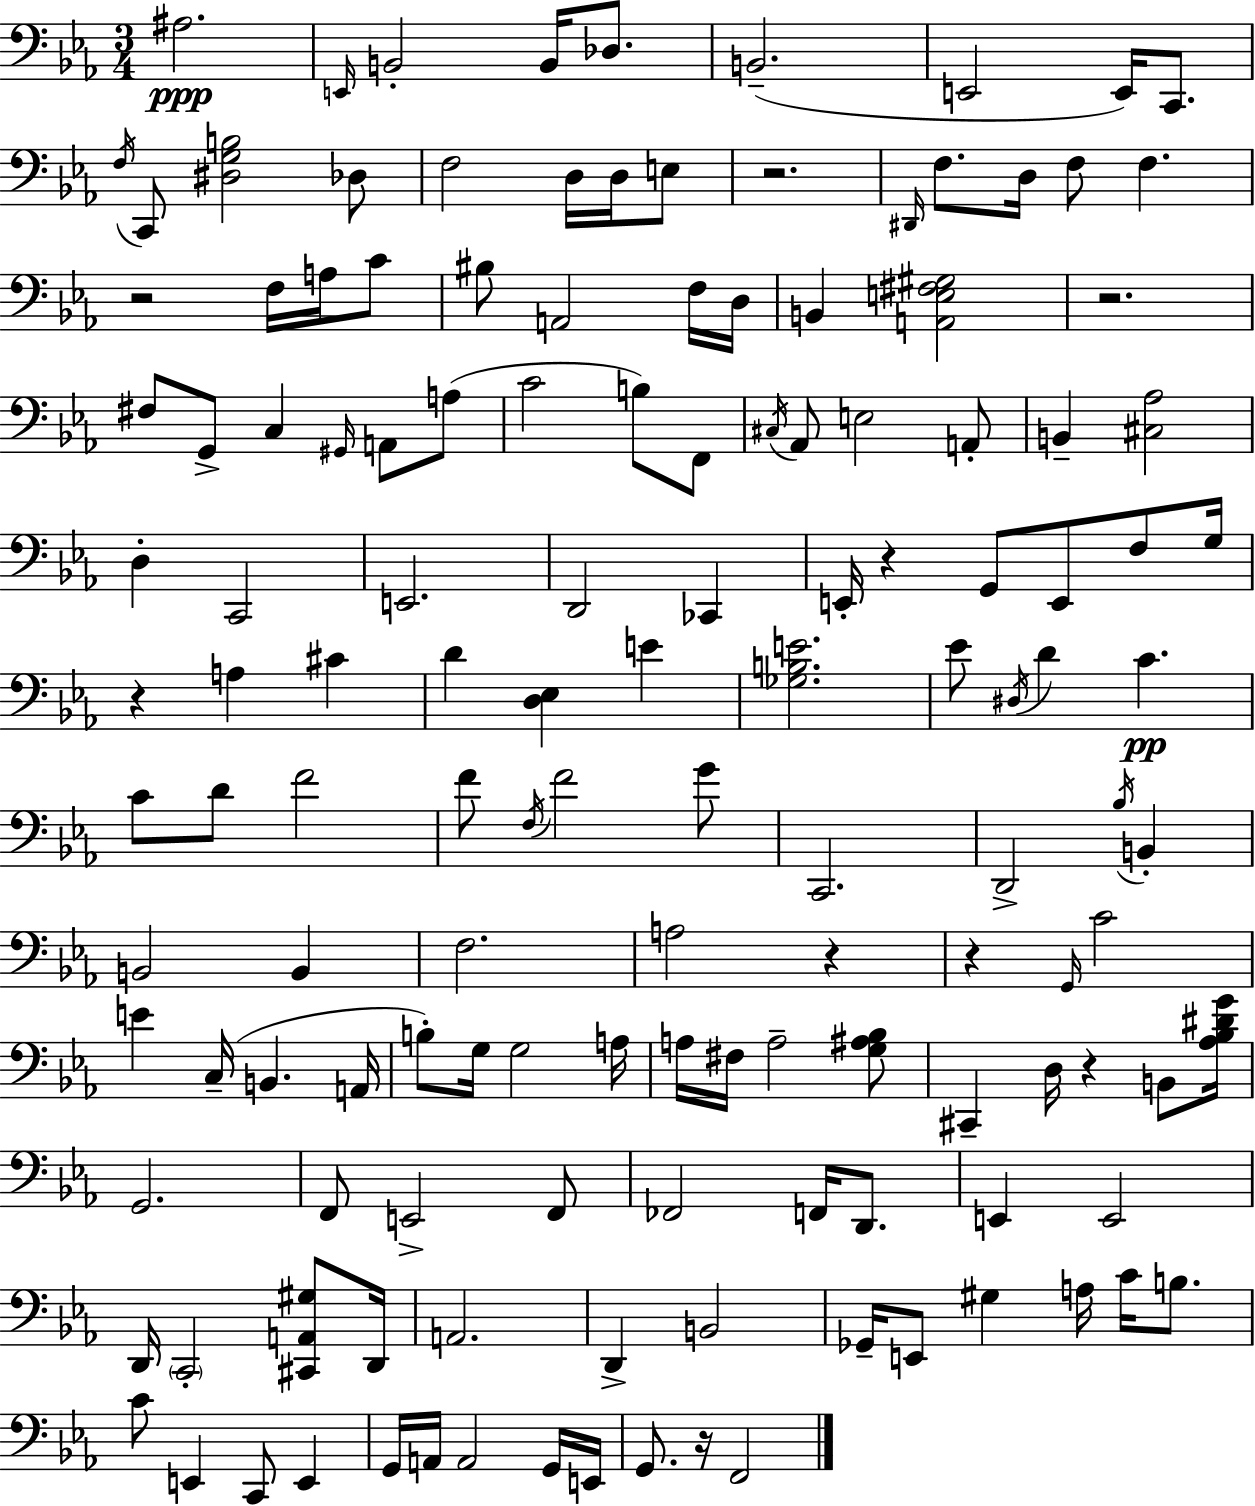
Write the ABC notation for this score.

X:1
T:
M:3/4
L:1/8
K:Cm clef=bass
!ppp!^A,6 | {=E,,/2} .=B,,4 =B,,/2 _D,3/2 | (!tenuto!=B,,6 | =E,,4 =E,,/2) C,,3/2 |
{/F,/2} C,, [^D,G,=B,]4 _D, | F,4 D,/2 D,/2 =E, | z6 | {^D,,/2} F,3/2 =D,/2 F, F,3 |
z4 F,/2 =A,/2 C | ^B, =A,,4 F,/2 D,/2 | =B,,2 [=A,,=E,^F,^G,]4 | z6 |
^F, !accent!G,, C,2 {^G,,/2} =A,, (=A, | C4 =B,) F,, | {/^C,/2} A,, =E,4 .=A,, | !tenuto!=B,,2 [^C,A,]4 |
.D,2 C,,4 | =E,,6 | D,,4 _C,,2 | .=E,,/2 z2 G,, =E,, F, G,/2 |
z2 =A,2 ^C2 | D2 [D,E,]2 =E2 | [_G,=B,=E]6 | E {/^D,/2} =D2 !pp!C3 |
C D F4 | F {/F,/2} F4 G | C,,6 | !accent!D,,4 {/B,/2} .=B,,2 |
=B,,4 =B,,2 | F,6 | =A,4 z2 | z2 {G,,/2} C4 |
=E2 (!tenuto!C,/2 =B,,3 =A,,/2 | .=B,) G,/2 G,4 =A,/2 | =A,/2 ^F,/2 !tenuto!=A,4 [G,^A,B,] | !tenuto!^C,,2 D,/2 z2 =B,, [A,_B,^DG]/2 |
G,,6 | F,, !accent!=E,,4 F,, | _F,,4 =F,,/2 D,,3/2 | =E,,2 =E,,4 |
D,,/2 .C,,4 [^C,,=A,,^G,] D,,/2 | =A,,6 | !accent!D,,2 =B,,4 | !tenuto!_G,,/2 =E,, ^G,2 =A,/2 C/2 =B,3/2 |
C =E,,2 C,, =E,,2 | G,,/2 =A,,/2 =A,,4 G,,/2 =E,,/2 | G,,3/2 z/2 F,,4 |]